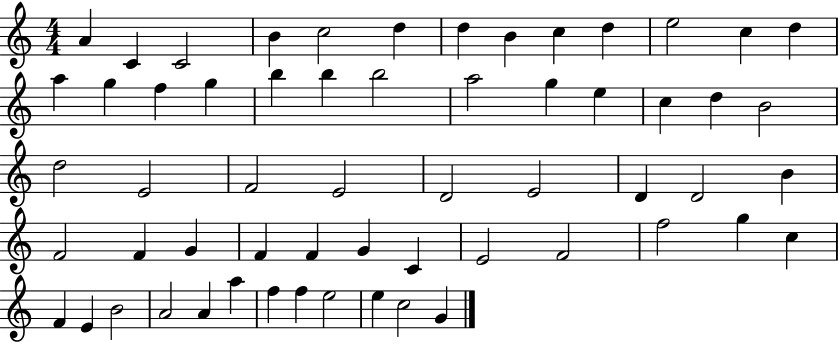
X:1
T:
M:4/4
L:1/8
K:C
A2 C2 C4 | B2 c4 d2 | d2 B2 c2 d2 | e4 c2 d2 |
a2 g2 f2 g2 | b2 b2 b4 | a4 g2 e2 | c2 d2 B4 |
d4 E4 | F4 E4 | D4 E4 | D2 D4 B2 |
F4 F2 G2 | F2 F2 G2 C2 | E4 F4 | f4 g2 c2 |
F2 E2 B4 | A4 A2 a2 | f2 f2 e4 | e2 c4 G2 |]